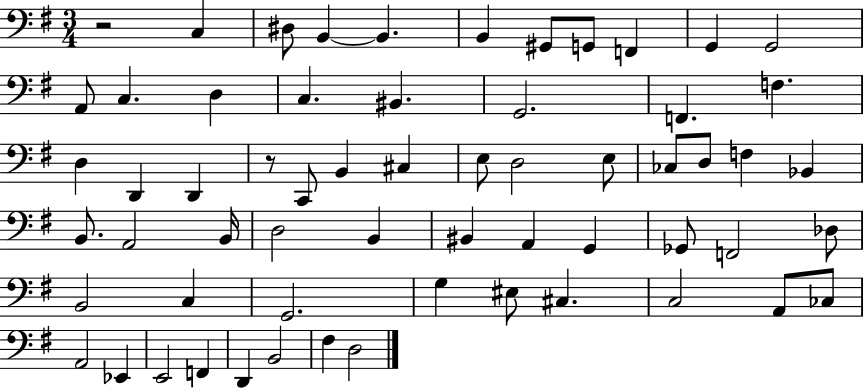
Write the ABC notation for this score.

X:1
T:
M:3/4
L:1/8
K:G clef=bass
z4 C,2 | ^D, B,,2- B,,3 | B,,2 ^G,, =G,, =F,,2 | G,,2 G,,4 |
A,, C,3 D,2 | C,3 ^B,,3 | G,,6 | =F,,3 =F,3 |
D,2 D,,2 D,,2 | z C,, B,,2 ^C,2 | E, D,4 E, | _C, D, =F,2 _B,,2 |
B,,3/2 A,,4 B,,/2 | D,4 B,,2 | ^B,,2 A,,2 G,,2 | _G,, =F,,4 _D, |
B,,4 C,2 | G,,6 | G,2 ^E, ^C,3 | C,4 A,, _C, |
A,,4 _E,,2 | E,,4 =F,,2 | D,,2 B,,4 | F,2 D,4 |]